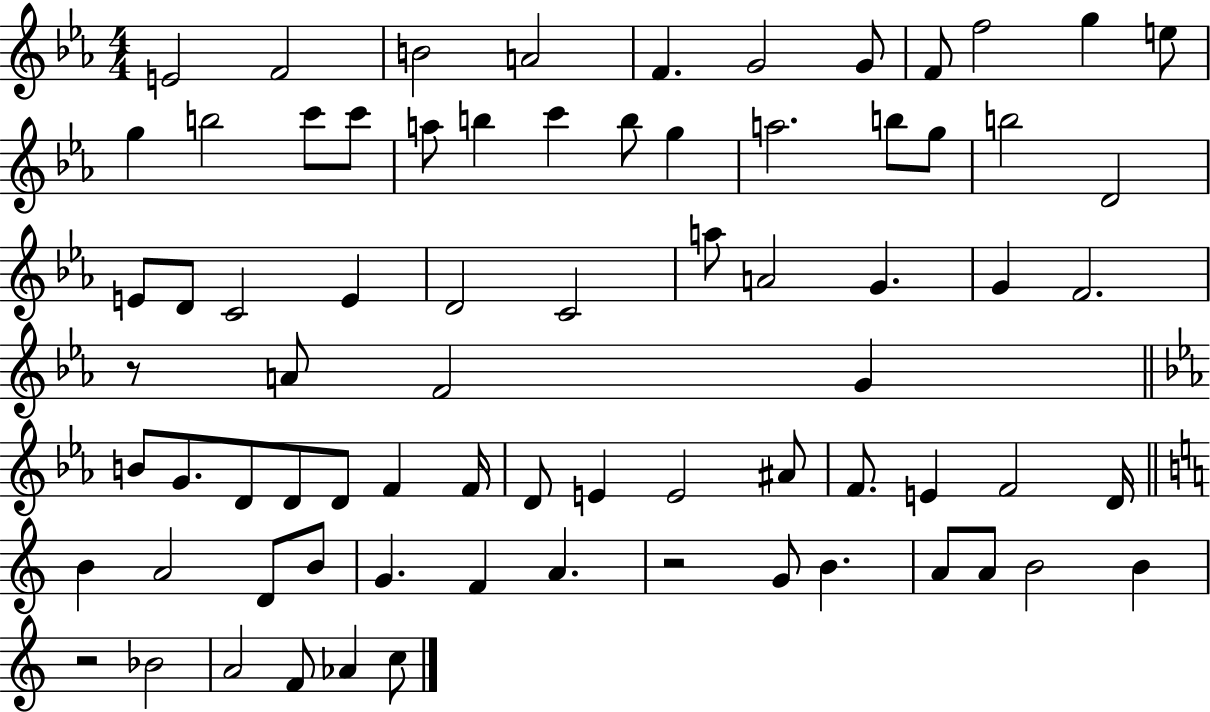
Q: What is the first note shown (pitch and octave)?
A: E4